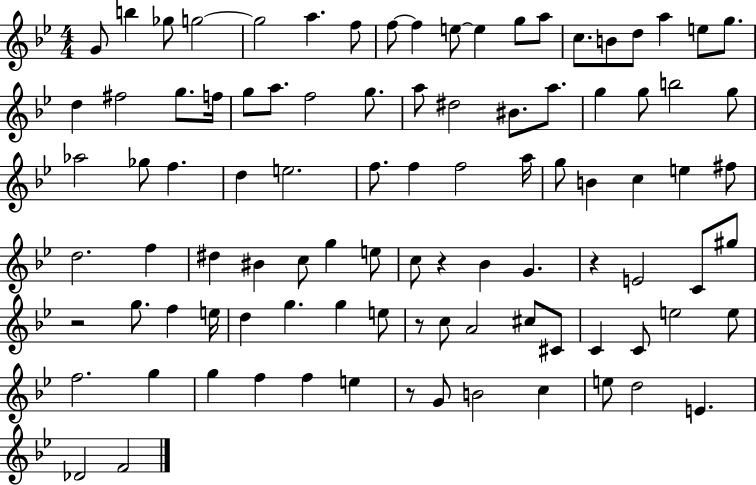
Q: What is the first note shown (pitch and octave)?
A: G4